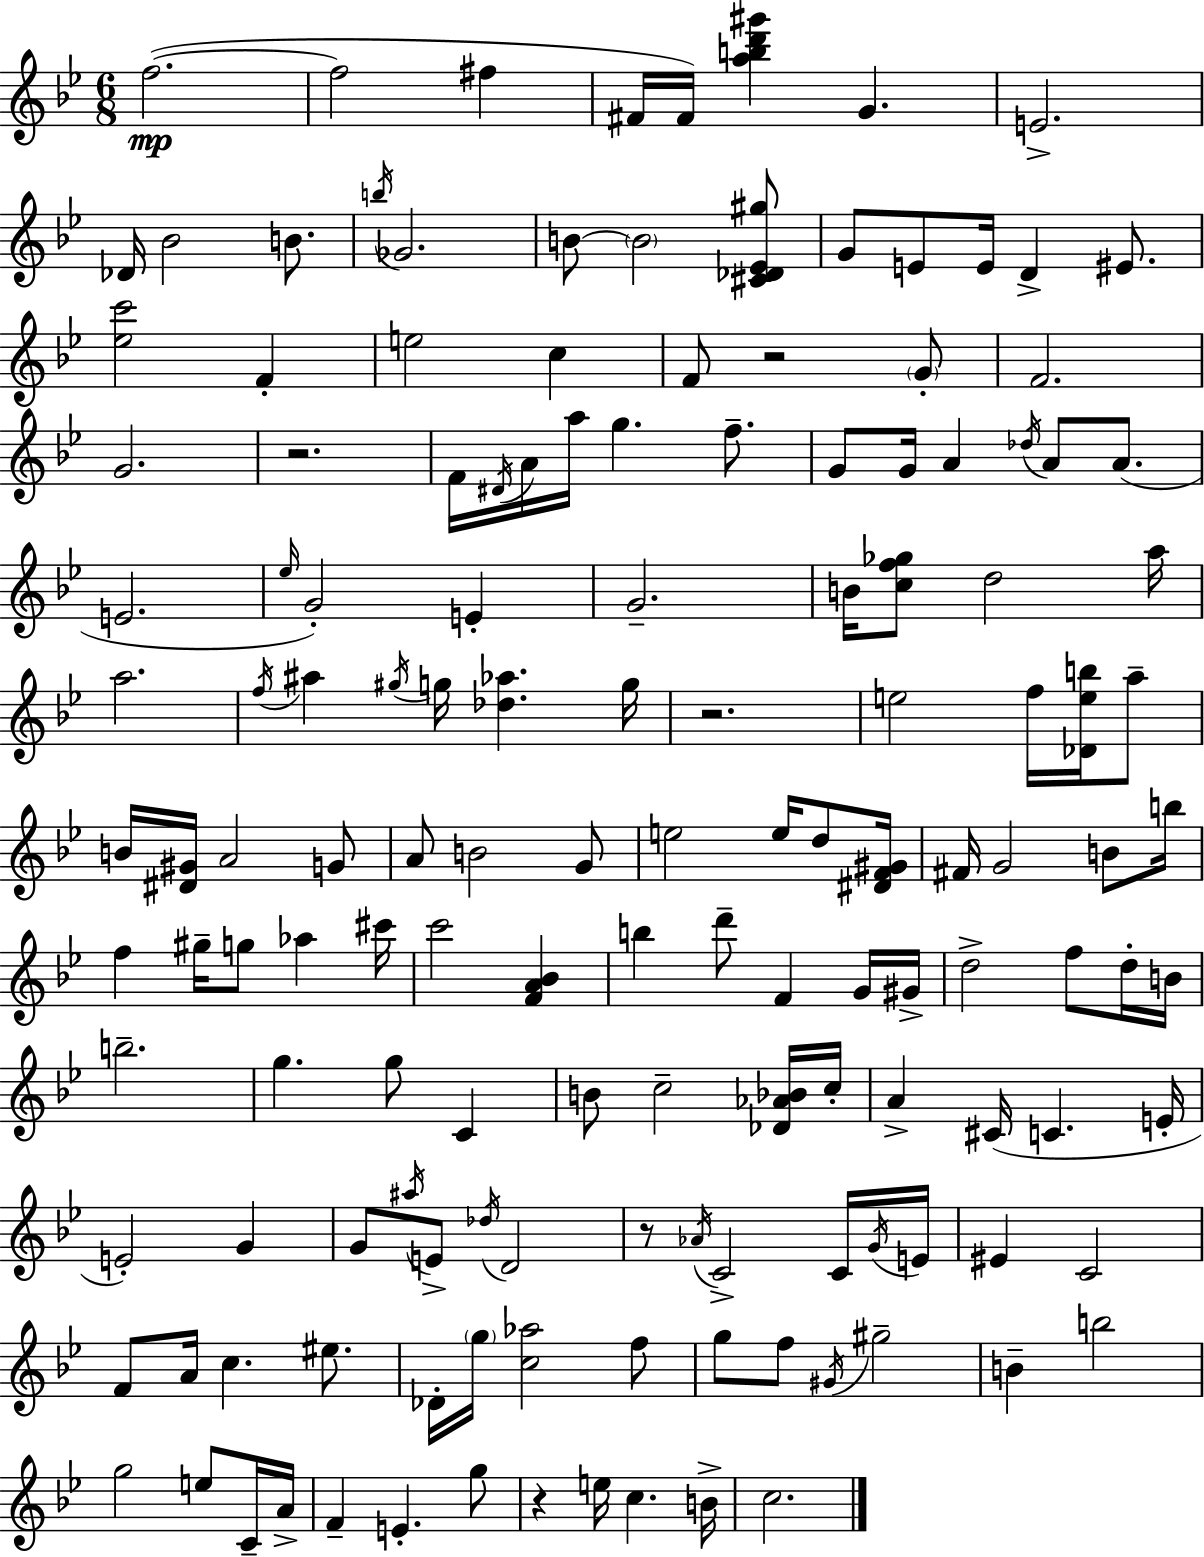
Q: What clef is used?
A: treble